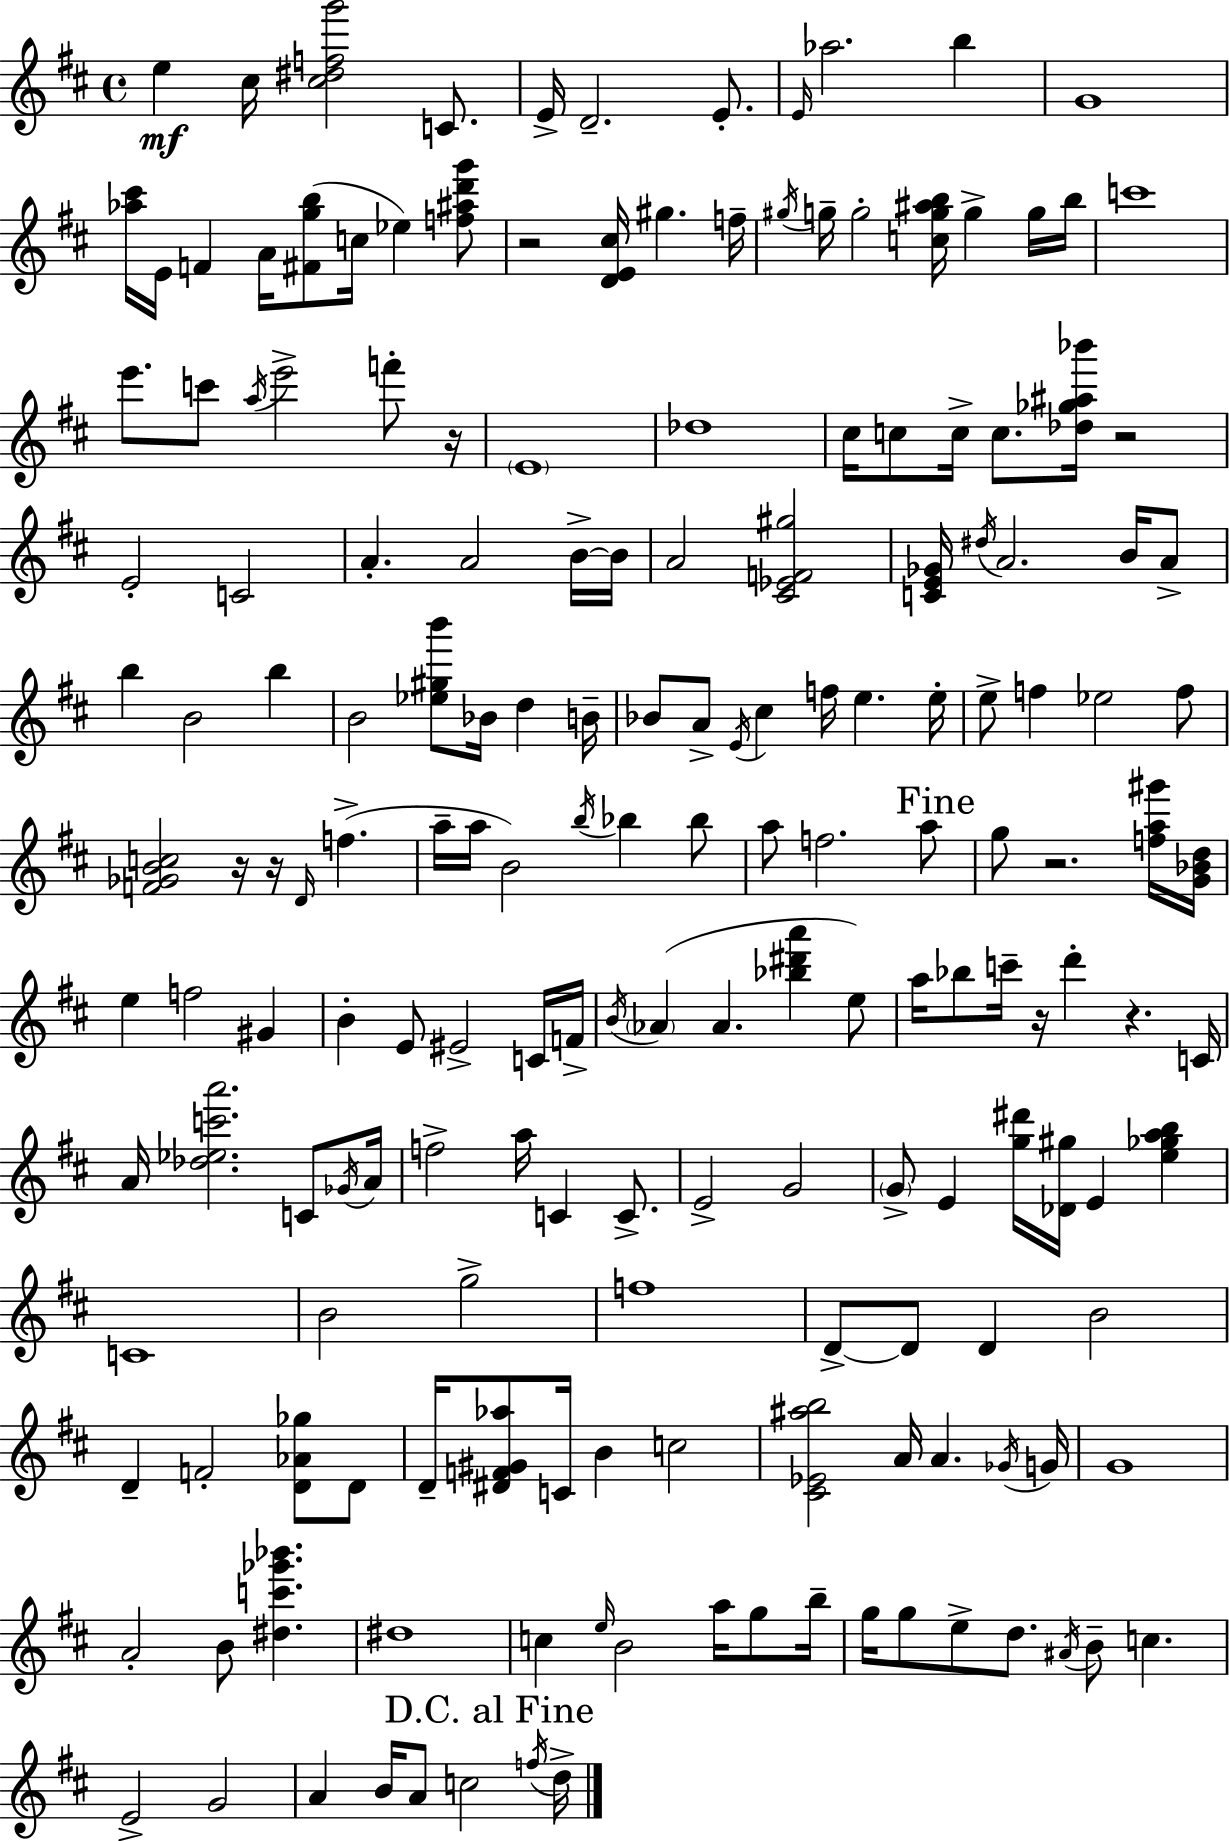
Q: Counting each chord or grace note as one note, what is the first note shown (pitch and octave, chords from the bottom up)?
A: E5